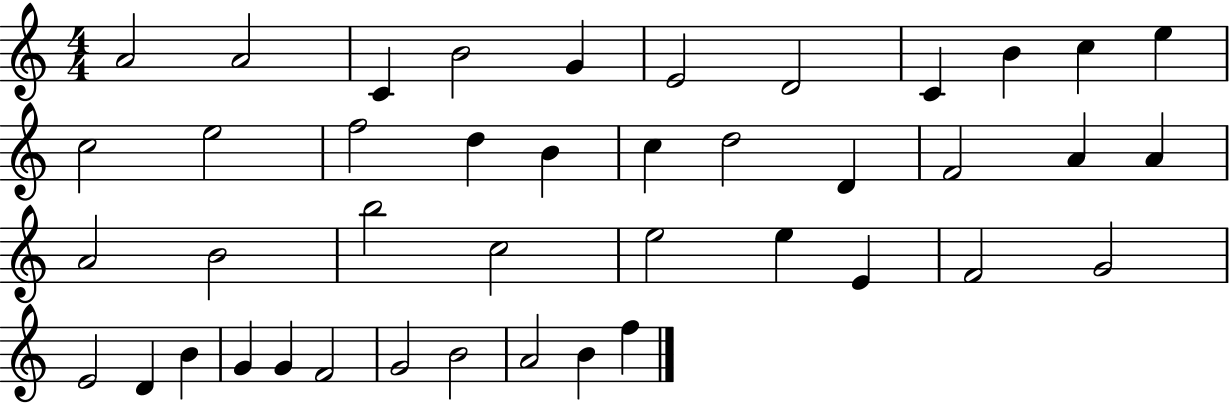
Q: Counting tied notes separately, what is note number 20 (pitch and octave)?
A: F4